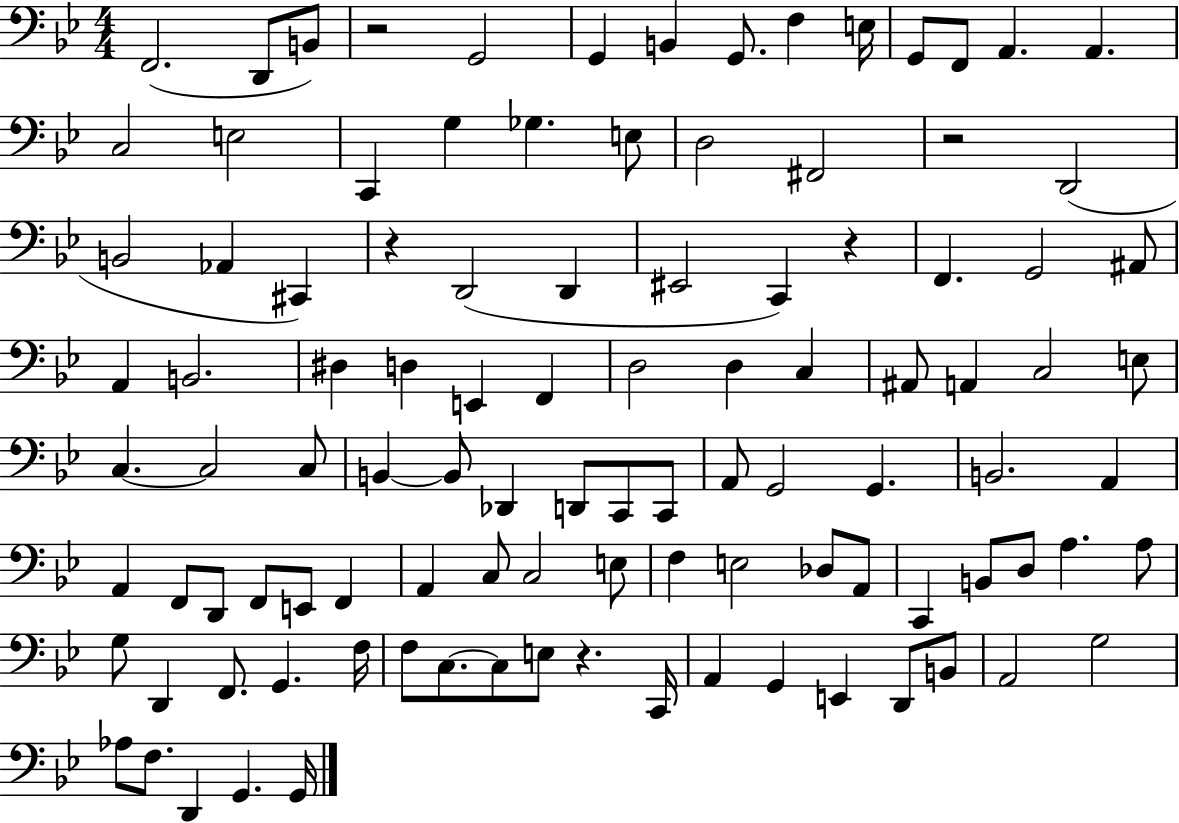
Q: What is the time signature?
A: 4/4